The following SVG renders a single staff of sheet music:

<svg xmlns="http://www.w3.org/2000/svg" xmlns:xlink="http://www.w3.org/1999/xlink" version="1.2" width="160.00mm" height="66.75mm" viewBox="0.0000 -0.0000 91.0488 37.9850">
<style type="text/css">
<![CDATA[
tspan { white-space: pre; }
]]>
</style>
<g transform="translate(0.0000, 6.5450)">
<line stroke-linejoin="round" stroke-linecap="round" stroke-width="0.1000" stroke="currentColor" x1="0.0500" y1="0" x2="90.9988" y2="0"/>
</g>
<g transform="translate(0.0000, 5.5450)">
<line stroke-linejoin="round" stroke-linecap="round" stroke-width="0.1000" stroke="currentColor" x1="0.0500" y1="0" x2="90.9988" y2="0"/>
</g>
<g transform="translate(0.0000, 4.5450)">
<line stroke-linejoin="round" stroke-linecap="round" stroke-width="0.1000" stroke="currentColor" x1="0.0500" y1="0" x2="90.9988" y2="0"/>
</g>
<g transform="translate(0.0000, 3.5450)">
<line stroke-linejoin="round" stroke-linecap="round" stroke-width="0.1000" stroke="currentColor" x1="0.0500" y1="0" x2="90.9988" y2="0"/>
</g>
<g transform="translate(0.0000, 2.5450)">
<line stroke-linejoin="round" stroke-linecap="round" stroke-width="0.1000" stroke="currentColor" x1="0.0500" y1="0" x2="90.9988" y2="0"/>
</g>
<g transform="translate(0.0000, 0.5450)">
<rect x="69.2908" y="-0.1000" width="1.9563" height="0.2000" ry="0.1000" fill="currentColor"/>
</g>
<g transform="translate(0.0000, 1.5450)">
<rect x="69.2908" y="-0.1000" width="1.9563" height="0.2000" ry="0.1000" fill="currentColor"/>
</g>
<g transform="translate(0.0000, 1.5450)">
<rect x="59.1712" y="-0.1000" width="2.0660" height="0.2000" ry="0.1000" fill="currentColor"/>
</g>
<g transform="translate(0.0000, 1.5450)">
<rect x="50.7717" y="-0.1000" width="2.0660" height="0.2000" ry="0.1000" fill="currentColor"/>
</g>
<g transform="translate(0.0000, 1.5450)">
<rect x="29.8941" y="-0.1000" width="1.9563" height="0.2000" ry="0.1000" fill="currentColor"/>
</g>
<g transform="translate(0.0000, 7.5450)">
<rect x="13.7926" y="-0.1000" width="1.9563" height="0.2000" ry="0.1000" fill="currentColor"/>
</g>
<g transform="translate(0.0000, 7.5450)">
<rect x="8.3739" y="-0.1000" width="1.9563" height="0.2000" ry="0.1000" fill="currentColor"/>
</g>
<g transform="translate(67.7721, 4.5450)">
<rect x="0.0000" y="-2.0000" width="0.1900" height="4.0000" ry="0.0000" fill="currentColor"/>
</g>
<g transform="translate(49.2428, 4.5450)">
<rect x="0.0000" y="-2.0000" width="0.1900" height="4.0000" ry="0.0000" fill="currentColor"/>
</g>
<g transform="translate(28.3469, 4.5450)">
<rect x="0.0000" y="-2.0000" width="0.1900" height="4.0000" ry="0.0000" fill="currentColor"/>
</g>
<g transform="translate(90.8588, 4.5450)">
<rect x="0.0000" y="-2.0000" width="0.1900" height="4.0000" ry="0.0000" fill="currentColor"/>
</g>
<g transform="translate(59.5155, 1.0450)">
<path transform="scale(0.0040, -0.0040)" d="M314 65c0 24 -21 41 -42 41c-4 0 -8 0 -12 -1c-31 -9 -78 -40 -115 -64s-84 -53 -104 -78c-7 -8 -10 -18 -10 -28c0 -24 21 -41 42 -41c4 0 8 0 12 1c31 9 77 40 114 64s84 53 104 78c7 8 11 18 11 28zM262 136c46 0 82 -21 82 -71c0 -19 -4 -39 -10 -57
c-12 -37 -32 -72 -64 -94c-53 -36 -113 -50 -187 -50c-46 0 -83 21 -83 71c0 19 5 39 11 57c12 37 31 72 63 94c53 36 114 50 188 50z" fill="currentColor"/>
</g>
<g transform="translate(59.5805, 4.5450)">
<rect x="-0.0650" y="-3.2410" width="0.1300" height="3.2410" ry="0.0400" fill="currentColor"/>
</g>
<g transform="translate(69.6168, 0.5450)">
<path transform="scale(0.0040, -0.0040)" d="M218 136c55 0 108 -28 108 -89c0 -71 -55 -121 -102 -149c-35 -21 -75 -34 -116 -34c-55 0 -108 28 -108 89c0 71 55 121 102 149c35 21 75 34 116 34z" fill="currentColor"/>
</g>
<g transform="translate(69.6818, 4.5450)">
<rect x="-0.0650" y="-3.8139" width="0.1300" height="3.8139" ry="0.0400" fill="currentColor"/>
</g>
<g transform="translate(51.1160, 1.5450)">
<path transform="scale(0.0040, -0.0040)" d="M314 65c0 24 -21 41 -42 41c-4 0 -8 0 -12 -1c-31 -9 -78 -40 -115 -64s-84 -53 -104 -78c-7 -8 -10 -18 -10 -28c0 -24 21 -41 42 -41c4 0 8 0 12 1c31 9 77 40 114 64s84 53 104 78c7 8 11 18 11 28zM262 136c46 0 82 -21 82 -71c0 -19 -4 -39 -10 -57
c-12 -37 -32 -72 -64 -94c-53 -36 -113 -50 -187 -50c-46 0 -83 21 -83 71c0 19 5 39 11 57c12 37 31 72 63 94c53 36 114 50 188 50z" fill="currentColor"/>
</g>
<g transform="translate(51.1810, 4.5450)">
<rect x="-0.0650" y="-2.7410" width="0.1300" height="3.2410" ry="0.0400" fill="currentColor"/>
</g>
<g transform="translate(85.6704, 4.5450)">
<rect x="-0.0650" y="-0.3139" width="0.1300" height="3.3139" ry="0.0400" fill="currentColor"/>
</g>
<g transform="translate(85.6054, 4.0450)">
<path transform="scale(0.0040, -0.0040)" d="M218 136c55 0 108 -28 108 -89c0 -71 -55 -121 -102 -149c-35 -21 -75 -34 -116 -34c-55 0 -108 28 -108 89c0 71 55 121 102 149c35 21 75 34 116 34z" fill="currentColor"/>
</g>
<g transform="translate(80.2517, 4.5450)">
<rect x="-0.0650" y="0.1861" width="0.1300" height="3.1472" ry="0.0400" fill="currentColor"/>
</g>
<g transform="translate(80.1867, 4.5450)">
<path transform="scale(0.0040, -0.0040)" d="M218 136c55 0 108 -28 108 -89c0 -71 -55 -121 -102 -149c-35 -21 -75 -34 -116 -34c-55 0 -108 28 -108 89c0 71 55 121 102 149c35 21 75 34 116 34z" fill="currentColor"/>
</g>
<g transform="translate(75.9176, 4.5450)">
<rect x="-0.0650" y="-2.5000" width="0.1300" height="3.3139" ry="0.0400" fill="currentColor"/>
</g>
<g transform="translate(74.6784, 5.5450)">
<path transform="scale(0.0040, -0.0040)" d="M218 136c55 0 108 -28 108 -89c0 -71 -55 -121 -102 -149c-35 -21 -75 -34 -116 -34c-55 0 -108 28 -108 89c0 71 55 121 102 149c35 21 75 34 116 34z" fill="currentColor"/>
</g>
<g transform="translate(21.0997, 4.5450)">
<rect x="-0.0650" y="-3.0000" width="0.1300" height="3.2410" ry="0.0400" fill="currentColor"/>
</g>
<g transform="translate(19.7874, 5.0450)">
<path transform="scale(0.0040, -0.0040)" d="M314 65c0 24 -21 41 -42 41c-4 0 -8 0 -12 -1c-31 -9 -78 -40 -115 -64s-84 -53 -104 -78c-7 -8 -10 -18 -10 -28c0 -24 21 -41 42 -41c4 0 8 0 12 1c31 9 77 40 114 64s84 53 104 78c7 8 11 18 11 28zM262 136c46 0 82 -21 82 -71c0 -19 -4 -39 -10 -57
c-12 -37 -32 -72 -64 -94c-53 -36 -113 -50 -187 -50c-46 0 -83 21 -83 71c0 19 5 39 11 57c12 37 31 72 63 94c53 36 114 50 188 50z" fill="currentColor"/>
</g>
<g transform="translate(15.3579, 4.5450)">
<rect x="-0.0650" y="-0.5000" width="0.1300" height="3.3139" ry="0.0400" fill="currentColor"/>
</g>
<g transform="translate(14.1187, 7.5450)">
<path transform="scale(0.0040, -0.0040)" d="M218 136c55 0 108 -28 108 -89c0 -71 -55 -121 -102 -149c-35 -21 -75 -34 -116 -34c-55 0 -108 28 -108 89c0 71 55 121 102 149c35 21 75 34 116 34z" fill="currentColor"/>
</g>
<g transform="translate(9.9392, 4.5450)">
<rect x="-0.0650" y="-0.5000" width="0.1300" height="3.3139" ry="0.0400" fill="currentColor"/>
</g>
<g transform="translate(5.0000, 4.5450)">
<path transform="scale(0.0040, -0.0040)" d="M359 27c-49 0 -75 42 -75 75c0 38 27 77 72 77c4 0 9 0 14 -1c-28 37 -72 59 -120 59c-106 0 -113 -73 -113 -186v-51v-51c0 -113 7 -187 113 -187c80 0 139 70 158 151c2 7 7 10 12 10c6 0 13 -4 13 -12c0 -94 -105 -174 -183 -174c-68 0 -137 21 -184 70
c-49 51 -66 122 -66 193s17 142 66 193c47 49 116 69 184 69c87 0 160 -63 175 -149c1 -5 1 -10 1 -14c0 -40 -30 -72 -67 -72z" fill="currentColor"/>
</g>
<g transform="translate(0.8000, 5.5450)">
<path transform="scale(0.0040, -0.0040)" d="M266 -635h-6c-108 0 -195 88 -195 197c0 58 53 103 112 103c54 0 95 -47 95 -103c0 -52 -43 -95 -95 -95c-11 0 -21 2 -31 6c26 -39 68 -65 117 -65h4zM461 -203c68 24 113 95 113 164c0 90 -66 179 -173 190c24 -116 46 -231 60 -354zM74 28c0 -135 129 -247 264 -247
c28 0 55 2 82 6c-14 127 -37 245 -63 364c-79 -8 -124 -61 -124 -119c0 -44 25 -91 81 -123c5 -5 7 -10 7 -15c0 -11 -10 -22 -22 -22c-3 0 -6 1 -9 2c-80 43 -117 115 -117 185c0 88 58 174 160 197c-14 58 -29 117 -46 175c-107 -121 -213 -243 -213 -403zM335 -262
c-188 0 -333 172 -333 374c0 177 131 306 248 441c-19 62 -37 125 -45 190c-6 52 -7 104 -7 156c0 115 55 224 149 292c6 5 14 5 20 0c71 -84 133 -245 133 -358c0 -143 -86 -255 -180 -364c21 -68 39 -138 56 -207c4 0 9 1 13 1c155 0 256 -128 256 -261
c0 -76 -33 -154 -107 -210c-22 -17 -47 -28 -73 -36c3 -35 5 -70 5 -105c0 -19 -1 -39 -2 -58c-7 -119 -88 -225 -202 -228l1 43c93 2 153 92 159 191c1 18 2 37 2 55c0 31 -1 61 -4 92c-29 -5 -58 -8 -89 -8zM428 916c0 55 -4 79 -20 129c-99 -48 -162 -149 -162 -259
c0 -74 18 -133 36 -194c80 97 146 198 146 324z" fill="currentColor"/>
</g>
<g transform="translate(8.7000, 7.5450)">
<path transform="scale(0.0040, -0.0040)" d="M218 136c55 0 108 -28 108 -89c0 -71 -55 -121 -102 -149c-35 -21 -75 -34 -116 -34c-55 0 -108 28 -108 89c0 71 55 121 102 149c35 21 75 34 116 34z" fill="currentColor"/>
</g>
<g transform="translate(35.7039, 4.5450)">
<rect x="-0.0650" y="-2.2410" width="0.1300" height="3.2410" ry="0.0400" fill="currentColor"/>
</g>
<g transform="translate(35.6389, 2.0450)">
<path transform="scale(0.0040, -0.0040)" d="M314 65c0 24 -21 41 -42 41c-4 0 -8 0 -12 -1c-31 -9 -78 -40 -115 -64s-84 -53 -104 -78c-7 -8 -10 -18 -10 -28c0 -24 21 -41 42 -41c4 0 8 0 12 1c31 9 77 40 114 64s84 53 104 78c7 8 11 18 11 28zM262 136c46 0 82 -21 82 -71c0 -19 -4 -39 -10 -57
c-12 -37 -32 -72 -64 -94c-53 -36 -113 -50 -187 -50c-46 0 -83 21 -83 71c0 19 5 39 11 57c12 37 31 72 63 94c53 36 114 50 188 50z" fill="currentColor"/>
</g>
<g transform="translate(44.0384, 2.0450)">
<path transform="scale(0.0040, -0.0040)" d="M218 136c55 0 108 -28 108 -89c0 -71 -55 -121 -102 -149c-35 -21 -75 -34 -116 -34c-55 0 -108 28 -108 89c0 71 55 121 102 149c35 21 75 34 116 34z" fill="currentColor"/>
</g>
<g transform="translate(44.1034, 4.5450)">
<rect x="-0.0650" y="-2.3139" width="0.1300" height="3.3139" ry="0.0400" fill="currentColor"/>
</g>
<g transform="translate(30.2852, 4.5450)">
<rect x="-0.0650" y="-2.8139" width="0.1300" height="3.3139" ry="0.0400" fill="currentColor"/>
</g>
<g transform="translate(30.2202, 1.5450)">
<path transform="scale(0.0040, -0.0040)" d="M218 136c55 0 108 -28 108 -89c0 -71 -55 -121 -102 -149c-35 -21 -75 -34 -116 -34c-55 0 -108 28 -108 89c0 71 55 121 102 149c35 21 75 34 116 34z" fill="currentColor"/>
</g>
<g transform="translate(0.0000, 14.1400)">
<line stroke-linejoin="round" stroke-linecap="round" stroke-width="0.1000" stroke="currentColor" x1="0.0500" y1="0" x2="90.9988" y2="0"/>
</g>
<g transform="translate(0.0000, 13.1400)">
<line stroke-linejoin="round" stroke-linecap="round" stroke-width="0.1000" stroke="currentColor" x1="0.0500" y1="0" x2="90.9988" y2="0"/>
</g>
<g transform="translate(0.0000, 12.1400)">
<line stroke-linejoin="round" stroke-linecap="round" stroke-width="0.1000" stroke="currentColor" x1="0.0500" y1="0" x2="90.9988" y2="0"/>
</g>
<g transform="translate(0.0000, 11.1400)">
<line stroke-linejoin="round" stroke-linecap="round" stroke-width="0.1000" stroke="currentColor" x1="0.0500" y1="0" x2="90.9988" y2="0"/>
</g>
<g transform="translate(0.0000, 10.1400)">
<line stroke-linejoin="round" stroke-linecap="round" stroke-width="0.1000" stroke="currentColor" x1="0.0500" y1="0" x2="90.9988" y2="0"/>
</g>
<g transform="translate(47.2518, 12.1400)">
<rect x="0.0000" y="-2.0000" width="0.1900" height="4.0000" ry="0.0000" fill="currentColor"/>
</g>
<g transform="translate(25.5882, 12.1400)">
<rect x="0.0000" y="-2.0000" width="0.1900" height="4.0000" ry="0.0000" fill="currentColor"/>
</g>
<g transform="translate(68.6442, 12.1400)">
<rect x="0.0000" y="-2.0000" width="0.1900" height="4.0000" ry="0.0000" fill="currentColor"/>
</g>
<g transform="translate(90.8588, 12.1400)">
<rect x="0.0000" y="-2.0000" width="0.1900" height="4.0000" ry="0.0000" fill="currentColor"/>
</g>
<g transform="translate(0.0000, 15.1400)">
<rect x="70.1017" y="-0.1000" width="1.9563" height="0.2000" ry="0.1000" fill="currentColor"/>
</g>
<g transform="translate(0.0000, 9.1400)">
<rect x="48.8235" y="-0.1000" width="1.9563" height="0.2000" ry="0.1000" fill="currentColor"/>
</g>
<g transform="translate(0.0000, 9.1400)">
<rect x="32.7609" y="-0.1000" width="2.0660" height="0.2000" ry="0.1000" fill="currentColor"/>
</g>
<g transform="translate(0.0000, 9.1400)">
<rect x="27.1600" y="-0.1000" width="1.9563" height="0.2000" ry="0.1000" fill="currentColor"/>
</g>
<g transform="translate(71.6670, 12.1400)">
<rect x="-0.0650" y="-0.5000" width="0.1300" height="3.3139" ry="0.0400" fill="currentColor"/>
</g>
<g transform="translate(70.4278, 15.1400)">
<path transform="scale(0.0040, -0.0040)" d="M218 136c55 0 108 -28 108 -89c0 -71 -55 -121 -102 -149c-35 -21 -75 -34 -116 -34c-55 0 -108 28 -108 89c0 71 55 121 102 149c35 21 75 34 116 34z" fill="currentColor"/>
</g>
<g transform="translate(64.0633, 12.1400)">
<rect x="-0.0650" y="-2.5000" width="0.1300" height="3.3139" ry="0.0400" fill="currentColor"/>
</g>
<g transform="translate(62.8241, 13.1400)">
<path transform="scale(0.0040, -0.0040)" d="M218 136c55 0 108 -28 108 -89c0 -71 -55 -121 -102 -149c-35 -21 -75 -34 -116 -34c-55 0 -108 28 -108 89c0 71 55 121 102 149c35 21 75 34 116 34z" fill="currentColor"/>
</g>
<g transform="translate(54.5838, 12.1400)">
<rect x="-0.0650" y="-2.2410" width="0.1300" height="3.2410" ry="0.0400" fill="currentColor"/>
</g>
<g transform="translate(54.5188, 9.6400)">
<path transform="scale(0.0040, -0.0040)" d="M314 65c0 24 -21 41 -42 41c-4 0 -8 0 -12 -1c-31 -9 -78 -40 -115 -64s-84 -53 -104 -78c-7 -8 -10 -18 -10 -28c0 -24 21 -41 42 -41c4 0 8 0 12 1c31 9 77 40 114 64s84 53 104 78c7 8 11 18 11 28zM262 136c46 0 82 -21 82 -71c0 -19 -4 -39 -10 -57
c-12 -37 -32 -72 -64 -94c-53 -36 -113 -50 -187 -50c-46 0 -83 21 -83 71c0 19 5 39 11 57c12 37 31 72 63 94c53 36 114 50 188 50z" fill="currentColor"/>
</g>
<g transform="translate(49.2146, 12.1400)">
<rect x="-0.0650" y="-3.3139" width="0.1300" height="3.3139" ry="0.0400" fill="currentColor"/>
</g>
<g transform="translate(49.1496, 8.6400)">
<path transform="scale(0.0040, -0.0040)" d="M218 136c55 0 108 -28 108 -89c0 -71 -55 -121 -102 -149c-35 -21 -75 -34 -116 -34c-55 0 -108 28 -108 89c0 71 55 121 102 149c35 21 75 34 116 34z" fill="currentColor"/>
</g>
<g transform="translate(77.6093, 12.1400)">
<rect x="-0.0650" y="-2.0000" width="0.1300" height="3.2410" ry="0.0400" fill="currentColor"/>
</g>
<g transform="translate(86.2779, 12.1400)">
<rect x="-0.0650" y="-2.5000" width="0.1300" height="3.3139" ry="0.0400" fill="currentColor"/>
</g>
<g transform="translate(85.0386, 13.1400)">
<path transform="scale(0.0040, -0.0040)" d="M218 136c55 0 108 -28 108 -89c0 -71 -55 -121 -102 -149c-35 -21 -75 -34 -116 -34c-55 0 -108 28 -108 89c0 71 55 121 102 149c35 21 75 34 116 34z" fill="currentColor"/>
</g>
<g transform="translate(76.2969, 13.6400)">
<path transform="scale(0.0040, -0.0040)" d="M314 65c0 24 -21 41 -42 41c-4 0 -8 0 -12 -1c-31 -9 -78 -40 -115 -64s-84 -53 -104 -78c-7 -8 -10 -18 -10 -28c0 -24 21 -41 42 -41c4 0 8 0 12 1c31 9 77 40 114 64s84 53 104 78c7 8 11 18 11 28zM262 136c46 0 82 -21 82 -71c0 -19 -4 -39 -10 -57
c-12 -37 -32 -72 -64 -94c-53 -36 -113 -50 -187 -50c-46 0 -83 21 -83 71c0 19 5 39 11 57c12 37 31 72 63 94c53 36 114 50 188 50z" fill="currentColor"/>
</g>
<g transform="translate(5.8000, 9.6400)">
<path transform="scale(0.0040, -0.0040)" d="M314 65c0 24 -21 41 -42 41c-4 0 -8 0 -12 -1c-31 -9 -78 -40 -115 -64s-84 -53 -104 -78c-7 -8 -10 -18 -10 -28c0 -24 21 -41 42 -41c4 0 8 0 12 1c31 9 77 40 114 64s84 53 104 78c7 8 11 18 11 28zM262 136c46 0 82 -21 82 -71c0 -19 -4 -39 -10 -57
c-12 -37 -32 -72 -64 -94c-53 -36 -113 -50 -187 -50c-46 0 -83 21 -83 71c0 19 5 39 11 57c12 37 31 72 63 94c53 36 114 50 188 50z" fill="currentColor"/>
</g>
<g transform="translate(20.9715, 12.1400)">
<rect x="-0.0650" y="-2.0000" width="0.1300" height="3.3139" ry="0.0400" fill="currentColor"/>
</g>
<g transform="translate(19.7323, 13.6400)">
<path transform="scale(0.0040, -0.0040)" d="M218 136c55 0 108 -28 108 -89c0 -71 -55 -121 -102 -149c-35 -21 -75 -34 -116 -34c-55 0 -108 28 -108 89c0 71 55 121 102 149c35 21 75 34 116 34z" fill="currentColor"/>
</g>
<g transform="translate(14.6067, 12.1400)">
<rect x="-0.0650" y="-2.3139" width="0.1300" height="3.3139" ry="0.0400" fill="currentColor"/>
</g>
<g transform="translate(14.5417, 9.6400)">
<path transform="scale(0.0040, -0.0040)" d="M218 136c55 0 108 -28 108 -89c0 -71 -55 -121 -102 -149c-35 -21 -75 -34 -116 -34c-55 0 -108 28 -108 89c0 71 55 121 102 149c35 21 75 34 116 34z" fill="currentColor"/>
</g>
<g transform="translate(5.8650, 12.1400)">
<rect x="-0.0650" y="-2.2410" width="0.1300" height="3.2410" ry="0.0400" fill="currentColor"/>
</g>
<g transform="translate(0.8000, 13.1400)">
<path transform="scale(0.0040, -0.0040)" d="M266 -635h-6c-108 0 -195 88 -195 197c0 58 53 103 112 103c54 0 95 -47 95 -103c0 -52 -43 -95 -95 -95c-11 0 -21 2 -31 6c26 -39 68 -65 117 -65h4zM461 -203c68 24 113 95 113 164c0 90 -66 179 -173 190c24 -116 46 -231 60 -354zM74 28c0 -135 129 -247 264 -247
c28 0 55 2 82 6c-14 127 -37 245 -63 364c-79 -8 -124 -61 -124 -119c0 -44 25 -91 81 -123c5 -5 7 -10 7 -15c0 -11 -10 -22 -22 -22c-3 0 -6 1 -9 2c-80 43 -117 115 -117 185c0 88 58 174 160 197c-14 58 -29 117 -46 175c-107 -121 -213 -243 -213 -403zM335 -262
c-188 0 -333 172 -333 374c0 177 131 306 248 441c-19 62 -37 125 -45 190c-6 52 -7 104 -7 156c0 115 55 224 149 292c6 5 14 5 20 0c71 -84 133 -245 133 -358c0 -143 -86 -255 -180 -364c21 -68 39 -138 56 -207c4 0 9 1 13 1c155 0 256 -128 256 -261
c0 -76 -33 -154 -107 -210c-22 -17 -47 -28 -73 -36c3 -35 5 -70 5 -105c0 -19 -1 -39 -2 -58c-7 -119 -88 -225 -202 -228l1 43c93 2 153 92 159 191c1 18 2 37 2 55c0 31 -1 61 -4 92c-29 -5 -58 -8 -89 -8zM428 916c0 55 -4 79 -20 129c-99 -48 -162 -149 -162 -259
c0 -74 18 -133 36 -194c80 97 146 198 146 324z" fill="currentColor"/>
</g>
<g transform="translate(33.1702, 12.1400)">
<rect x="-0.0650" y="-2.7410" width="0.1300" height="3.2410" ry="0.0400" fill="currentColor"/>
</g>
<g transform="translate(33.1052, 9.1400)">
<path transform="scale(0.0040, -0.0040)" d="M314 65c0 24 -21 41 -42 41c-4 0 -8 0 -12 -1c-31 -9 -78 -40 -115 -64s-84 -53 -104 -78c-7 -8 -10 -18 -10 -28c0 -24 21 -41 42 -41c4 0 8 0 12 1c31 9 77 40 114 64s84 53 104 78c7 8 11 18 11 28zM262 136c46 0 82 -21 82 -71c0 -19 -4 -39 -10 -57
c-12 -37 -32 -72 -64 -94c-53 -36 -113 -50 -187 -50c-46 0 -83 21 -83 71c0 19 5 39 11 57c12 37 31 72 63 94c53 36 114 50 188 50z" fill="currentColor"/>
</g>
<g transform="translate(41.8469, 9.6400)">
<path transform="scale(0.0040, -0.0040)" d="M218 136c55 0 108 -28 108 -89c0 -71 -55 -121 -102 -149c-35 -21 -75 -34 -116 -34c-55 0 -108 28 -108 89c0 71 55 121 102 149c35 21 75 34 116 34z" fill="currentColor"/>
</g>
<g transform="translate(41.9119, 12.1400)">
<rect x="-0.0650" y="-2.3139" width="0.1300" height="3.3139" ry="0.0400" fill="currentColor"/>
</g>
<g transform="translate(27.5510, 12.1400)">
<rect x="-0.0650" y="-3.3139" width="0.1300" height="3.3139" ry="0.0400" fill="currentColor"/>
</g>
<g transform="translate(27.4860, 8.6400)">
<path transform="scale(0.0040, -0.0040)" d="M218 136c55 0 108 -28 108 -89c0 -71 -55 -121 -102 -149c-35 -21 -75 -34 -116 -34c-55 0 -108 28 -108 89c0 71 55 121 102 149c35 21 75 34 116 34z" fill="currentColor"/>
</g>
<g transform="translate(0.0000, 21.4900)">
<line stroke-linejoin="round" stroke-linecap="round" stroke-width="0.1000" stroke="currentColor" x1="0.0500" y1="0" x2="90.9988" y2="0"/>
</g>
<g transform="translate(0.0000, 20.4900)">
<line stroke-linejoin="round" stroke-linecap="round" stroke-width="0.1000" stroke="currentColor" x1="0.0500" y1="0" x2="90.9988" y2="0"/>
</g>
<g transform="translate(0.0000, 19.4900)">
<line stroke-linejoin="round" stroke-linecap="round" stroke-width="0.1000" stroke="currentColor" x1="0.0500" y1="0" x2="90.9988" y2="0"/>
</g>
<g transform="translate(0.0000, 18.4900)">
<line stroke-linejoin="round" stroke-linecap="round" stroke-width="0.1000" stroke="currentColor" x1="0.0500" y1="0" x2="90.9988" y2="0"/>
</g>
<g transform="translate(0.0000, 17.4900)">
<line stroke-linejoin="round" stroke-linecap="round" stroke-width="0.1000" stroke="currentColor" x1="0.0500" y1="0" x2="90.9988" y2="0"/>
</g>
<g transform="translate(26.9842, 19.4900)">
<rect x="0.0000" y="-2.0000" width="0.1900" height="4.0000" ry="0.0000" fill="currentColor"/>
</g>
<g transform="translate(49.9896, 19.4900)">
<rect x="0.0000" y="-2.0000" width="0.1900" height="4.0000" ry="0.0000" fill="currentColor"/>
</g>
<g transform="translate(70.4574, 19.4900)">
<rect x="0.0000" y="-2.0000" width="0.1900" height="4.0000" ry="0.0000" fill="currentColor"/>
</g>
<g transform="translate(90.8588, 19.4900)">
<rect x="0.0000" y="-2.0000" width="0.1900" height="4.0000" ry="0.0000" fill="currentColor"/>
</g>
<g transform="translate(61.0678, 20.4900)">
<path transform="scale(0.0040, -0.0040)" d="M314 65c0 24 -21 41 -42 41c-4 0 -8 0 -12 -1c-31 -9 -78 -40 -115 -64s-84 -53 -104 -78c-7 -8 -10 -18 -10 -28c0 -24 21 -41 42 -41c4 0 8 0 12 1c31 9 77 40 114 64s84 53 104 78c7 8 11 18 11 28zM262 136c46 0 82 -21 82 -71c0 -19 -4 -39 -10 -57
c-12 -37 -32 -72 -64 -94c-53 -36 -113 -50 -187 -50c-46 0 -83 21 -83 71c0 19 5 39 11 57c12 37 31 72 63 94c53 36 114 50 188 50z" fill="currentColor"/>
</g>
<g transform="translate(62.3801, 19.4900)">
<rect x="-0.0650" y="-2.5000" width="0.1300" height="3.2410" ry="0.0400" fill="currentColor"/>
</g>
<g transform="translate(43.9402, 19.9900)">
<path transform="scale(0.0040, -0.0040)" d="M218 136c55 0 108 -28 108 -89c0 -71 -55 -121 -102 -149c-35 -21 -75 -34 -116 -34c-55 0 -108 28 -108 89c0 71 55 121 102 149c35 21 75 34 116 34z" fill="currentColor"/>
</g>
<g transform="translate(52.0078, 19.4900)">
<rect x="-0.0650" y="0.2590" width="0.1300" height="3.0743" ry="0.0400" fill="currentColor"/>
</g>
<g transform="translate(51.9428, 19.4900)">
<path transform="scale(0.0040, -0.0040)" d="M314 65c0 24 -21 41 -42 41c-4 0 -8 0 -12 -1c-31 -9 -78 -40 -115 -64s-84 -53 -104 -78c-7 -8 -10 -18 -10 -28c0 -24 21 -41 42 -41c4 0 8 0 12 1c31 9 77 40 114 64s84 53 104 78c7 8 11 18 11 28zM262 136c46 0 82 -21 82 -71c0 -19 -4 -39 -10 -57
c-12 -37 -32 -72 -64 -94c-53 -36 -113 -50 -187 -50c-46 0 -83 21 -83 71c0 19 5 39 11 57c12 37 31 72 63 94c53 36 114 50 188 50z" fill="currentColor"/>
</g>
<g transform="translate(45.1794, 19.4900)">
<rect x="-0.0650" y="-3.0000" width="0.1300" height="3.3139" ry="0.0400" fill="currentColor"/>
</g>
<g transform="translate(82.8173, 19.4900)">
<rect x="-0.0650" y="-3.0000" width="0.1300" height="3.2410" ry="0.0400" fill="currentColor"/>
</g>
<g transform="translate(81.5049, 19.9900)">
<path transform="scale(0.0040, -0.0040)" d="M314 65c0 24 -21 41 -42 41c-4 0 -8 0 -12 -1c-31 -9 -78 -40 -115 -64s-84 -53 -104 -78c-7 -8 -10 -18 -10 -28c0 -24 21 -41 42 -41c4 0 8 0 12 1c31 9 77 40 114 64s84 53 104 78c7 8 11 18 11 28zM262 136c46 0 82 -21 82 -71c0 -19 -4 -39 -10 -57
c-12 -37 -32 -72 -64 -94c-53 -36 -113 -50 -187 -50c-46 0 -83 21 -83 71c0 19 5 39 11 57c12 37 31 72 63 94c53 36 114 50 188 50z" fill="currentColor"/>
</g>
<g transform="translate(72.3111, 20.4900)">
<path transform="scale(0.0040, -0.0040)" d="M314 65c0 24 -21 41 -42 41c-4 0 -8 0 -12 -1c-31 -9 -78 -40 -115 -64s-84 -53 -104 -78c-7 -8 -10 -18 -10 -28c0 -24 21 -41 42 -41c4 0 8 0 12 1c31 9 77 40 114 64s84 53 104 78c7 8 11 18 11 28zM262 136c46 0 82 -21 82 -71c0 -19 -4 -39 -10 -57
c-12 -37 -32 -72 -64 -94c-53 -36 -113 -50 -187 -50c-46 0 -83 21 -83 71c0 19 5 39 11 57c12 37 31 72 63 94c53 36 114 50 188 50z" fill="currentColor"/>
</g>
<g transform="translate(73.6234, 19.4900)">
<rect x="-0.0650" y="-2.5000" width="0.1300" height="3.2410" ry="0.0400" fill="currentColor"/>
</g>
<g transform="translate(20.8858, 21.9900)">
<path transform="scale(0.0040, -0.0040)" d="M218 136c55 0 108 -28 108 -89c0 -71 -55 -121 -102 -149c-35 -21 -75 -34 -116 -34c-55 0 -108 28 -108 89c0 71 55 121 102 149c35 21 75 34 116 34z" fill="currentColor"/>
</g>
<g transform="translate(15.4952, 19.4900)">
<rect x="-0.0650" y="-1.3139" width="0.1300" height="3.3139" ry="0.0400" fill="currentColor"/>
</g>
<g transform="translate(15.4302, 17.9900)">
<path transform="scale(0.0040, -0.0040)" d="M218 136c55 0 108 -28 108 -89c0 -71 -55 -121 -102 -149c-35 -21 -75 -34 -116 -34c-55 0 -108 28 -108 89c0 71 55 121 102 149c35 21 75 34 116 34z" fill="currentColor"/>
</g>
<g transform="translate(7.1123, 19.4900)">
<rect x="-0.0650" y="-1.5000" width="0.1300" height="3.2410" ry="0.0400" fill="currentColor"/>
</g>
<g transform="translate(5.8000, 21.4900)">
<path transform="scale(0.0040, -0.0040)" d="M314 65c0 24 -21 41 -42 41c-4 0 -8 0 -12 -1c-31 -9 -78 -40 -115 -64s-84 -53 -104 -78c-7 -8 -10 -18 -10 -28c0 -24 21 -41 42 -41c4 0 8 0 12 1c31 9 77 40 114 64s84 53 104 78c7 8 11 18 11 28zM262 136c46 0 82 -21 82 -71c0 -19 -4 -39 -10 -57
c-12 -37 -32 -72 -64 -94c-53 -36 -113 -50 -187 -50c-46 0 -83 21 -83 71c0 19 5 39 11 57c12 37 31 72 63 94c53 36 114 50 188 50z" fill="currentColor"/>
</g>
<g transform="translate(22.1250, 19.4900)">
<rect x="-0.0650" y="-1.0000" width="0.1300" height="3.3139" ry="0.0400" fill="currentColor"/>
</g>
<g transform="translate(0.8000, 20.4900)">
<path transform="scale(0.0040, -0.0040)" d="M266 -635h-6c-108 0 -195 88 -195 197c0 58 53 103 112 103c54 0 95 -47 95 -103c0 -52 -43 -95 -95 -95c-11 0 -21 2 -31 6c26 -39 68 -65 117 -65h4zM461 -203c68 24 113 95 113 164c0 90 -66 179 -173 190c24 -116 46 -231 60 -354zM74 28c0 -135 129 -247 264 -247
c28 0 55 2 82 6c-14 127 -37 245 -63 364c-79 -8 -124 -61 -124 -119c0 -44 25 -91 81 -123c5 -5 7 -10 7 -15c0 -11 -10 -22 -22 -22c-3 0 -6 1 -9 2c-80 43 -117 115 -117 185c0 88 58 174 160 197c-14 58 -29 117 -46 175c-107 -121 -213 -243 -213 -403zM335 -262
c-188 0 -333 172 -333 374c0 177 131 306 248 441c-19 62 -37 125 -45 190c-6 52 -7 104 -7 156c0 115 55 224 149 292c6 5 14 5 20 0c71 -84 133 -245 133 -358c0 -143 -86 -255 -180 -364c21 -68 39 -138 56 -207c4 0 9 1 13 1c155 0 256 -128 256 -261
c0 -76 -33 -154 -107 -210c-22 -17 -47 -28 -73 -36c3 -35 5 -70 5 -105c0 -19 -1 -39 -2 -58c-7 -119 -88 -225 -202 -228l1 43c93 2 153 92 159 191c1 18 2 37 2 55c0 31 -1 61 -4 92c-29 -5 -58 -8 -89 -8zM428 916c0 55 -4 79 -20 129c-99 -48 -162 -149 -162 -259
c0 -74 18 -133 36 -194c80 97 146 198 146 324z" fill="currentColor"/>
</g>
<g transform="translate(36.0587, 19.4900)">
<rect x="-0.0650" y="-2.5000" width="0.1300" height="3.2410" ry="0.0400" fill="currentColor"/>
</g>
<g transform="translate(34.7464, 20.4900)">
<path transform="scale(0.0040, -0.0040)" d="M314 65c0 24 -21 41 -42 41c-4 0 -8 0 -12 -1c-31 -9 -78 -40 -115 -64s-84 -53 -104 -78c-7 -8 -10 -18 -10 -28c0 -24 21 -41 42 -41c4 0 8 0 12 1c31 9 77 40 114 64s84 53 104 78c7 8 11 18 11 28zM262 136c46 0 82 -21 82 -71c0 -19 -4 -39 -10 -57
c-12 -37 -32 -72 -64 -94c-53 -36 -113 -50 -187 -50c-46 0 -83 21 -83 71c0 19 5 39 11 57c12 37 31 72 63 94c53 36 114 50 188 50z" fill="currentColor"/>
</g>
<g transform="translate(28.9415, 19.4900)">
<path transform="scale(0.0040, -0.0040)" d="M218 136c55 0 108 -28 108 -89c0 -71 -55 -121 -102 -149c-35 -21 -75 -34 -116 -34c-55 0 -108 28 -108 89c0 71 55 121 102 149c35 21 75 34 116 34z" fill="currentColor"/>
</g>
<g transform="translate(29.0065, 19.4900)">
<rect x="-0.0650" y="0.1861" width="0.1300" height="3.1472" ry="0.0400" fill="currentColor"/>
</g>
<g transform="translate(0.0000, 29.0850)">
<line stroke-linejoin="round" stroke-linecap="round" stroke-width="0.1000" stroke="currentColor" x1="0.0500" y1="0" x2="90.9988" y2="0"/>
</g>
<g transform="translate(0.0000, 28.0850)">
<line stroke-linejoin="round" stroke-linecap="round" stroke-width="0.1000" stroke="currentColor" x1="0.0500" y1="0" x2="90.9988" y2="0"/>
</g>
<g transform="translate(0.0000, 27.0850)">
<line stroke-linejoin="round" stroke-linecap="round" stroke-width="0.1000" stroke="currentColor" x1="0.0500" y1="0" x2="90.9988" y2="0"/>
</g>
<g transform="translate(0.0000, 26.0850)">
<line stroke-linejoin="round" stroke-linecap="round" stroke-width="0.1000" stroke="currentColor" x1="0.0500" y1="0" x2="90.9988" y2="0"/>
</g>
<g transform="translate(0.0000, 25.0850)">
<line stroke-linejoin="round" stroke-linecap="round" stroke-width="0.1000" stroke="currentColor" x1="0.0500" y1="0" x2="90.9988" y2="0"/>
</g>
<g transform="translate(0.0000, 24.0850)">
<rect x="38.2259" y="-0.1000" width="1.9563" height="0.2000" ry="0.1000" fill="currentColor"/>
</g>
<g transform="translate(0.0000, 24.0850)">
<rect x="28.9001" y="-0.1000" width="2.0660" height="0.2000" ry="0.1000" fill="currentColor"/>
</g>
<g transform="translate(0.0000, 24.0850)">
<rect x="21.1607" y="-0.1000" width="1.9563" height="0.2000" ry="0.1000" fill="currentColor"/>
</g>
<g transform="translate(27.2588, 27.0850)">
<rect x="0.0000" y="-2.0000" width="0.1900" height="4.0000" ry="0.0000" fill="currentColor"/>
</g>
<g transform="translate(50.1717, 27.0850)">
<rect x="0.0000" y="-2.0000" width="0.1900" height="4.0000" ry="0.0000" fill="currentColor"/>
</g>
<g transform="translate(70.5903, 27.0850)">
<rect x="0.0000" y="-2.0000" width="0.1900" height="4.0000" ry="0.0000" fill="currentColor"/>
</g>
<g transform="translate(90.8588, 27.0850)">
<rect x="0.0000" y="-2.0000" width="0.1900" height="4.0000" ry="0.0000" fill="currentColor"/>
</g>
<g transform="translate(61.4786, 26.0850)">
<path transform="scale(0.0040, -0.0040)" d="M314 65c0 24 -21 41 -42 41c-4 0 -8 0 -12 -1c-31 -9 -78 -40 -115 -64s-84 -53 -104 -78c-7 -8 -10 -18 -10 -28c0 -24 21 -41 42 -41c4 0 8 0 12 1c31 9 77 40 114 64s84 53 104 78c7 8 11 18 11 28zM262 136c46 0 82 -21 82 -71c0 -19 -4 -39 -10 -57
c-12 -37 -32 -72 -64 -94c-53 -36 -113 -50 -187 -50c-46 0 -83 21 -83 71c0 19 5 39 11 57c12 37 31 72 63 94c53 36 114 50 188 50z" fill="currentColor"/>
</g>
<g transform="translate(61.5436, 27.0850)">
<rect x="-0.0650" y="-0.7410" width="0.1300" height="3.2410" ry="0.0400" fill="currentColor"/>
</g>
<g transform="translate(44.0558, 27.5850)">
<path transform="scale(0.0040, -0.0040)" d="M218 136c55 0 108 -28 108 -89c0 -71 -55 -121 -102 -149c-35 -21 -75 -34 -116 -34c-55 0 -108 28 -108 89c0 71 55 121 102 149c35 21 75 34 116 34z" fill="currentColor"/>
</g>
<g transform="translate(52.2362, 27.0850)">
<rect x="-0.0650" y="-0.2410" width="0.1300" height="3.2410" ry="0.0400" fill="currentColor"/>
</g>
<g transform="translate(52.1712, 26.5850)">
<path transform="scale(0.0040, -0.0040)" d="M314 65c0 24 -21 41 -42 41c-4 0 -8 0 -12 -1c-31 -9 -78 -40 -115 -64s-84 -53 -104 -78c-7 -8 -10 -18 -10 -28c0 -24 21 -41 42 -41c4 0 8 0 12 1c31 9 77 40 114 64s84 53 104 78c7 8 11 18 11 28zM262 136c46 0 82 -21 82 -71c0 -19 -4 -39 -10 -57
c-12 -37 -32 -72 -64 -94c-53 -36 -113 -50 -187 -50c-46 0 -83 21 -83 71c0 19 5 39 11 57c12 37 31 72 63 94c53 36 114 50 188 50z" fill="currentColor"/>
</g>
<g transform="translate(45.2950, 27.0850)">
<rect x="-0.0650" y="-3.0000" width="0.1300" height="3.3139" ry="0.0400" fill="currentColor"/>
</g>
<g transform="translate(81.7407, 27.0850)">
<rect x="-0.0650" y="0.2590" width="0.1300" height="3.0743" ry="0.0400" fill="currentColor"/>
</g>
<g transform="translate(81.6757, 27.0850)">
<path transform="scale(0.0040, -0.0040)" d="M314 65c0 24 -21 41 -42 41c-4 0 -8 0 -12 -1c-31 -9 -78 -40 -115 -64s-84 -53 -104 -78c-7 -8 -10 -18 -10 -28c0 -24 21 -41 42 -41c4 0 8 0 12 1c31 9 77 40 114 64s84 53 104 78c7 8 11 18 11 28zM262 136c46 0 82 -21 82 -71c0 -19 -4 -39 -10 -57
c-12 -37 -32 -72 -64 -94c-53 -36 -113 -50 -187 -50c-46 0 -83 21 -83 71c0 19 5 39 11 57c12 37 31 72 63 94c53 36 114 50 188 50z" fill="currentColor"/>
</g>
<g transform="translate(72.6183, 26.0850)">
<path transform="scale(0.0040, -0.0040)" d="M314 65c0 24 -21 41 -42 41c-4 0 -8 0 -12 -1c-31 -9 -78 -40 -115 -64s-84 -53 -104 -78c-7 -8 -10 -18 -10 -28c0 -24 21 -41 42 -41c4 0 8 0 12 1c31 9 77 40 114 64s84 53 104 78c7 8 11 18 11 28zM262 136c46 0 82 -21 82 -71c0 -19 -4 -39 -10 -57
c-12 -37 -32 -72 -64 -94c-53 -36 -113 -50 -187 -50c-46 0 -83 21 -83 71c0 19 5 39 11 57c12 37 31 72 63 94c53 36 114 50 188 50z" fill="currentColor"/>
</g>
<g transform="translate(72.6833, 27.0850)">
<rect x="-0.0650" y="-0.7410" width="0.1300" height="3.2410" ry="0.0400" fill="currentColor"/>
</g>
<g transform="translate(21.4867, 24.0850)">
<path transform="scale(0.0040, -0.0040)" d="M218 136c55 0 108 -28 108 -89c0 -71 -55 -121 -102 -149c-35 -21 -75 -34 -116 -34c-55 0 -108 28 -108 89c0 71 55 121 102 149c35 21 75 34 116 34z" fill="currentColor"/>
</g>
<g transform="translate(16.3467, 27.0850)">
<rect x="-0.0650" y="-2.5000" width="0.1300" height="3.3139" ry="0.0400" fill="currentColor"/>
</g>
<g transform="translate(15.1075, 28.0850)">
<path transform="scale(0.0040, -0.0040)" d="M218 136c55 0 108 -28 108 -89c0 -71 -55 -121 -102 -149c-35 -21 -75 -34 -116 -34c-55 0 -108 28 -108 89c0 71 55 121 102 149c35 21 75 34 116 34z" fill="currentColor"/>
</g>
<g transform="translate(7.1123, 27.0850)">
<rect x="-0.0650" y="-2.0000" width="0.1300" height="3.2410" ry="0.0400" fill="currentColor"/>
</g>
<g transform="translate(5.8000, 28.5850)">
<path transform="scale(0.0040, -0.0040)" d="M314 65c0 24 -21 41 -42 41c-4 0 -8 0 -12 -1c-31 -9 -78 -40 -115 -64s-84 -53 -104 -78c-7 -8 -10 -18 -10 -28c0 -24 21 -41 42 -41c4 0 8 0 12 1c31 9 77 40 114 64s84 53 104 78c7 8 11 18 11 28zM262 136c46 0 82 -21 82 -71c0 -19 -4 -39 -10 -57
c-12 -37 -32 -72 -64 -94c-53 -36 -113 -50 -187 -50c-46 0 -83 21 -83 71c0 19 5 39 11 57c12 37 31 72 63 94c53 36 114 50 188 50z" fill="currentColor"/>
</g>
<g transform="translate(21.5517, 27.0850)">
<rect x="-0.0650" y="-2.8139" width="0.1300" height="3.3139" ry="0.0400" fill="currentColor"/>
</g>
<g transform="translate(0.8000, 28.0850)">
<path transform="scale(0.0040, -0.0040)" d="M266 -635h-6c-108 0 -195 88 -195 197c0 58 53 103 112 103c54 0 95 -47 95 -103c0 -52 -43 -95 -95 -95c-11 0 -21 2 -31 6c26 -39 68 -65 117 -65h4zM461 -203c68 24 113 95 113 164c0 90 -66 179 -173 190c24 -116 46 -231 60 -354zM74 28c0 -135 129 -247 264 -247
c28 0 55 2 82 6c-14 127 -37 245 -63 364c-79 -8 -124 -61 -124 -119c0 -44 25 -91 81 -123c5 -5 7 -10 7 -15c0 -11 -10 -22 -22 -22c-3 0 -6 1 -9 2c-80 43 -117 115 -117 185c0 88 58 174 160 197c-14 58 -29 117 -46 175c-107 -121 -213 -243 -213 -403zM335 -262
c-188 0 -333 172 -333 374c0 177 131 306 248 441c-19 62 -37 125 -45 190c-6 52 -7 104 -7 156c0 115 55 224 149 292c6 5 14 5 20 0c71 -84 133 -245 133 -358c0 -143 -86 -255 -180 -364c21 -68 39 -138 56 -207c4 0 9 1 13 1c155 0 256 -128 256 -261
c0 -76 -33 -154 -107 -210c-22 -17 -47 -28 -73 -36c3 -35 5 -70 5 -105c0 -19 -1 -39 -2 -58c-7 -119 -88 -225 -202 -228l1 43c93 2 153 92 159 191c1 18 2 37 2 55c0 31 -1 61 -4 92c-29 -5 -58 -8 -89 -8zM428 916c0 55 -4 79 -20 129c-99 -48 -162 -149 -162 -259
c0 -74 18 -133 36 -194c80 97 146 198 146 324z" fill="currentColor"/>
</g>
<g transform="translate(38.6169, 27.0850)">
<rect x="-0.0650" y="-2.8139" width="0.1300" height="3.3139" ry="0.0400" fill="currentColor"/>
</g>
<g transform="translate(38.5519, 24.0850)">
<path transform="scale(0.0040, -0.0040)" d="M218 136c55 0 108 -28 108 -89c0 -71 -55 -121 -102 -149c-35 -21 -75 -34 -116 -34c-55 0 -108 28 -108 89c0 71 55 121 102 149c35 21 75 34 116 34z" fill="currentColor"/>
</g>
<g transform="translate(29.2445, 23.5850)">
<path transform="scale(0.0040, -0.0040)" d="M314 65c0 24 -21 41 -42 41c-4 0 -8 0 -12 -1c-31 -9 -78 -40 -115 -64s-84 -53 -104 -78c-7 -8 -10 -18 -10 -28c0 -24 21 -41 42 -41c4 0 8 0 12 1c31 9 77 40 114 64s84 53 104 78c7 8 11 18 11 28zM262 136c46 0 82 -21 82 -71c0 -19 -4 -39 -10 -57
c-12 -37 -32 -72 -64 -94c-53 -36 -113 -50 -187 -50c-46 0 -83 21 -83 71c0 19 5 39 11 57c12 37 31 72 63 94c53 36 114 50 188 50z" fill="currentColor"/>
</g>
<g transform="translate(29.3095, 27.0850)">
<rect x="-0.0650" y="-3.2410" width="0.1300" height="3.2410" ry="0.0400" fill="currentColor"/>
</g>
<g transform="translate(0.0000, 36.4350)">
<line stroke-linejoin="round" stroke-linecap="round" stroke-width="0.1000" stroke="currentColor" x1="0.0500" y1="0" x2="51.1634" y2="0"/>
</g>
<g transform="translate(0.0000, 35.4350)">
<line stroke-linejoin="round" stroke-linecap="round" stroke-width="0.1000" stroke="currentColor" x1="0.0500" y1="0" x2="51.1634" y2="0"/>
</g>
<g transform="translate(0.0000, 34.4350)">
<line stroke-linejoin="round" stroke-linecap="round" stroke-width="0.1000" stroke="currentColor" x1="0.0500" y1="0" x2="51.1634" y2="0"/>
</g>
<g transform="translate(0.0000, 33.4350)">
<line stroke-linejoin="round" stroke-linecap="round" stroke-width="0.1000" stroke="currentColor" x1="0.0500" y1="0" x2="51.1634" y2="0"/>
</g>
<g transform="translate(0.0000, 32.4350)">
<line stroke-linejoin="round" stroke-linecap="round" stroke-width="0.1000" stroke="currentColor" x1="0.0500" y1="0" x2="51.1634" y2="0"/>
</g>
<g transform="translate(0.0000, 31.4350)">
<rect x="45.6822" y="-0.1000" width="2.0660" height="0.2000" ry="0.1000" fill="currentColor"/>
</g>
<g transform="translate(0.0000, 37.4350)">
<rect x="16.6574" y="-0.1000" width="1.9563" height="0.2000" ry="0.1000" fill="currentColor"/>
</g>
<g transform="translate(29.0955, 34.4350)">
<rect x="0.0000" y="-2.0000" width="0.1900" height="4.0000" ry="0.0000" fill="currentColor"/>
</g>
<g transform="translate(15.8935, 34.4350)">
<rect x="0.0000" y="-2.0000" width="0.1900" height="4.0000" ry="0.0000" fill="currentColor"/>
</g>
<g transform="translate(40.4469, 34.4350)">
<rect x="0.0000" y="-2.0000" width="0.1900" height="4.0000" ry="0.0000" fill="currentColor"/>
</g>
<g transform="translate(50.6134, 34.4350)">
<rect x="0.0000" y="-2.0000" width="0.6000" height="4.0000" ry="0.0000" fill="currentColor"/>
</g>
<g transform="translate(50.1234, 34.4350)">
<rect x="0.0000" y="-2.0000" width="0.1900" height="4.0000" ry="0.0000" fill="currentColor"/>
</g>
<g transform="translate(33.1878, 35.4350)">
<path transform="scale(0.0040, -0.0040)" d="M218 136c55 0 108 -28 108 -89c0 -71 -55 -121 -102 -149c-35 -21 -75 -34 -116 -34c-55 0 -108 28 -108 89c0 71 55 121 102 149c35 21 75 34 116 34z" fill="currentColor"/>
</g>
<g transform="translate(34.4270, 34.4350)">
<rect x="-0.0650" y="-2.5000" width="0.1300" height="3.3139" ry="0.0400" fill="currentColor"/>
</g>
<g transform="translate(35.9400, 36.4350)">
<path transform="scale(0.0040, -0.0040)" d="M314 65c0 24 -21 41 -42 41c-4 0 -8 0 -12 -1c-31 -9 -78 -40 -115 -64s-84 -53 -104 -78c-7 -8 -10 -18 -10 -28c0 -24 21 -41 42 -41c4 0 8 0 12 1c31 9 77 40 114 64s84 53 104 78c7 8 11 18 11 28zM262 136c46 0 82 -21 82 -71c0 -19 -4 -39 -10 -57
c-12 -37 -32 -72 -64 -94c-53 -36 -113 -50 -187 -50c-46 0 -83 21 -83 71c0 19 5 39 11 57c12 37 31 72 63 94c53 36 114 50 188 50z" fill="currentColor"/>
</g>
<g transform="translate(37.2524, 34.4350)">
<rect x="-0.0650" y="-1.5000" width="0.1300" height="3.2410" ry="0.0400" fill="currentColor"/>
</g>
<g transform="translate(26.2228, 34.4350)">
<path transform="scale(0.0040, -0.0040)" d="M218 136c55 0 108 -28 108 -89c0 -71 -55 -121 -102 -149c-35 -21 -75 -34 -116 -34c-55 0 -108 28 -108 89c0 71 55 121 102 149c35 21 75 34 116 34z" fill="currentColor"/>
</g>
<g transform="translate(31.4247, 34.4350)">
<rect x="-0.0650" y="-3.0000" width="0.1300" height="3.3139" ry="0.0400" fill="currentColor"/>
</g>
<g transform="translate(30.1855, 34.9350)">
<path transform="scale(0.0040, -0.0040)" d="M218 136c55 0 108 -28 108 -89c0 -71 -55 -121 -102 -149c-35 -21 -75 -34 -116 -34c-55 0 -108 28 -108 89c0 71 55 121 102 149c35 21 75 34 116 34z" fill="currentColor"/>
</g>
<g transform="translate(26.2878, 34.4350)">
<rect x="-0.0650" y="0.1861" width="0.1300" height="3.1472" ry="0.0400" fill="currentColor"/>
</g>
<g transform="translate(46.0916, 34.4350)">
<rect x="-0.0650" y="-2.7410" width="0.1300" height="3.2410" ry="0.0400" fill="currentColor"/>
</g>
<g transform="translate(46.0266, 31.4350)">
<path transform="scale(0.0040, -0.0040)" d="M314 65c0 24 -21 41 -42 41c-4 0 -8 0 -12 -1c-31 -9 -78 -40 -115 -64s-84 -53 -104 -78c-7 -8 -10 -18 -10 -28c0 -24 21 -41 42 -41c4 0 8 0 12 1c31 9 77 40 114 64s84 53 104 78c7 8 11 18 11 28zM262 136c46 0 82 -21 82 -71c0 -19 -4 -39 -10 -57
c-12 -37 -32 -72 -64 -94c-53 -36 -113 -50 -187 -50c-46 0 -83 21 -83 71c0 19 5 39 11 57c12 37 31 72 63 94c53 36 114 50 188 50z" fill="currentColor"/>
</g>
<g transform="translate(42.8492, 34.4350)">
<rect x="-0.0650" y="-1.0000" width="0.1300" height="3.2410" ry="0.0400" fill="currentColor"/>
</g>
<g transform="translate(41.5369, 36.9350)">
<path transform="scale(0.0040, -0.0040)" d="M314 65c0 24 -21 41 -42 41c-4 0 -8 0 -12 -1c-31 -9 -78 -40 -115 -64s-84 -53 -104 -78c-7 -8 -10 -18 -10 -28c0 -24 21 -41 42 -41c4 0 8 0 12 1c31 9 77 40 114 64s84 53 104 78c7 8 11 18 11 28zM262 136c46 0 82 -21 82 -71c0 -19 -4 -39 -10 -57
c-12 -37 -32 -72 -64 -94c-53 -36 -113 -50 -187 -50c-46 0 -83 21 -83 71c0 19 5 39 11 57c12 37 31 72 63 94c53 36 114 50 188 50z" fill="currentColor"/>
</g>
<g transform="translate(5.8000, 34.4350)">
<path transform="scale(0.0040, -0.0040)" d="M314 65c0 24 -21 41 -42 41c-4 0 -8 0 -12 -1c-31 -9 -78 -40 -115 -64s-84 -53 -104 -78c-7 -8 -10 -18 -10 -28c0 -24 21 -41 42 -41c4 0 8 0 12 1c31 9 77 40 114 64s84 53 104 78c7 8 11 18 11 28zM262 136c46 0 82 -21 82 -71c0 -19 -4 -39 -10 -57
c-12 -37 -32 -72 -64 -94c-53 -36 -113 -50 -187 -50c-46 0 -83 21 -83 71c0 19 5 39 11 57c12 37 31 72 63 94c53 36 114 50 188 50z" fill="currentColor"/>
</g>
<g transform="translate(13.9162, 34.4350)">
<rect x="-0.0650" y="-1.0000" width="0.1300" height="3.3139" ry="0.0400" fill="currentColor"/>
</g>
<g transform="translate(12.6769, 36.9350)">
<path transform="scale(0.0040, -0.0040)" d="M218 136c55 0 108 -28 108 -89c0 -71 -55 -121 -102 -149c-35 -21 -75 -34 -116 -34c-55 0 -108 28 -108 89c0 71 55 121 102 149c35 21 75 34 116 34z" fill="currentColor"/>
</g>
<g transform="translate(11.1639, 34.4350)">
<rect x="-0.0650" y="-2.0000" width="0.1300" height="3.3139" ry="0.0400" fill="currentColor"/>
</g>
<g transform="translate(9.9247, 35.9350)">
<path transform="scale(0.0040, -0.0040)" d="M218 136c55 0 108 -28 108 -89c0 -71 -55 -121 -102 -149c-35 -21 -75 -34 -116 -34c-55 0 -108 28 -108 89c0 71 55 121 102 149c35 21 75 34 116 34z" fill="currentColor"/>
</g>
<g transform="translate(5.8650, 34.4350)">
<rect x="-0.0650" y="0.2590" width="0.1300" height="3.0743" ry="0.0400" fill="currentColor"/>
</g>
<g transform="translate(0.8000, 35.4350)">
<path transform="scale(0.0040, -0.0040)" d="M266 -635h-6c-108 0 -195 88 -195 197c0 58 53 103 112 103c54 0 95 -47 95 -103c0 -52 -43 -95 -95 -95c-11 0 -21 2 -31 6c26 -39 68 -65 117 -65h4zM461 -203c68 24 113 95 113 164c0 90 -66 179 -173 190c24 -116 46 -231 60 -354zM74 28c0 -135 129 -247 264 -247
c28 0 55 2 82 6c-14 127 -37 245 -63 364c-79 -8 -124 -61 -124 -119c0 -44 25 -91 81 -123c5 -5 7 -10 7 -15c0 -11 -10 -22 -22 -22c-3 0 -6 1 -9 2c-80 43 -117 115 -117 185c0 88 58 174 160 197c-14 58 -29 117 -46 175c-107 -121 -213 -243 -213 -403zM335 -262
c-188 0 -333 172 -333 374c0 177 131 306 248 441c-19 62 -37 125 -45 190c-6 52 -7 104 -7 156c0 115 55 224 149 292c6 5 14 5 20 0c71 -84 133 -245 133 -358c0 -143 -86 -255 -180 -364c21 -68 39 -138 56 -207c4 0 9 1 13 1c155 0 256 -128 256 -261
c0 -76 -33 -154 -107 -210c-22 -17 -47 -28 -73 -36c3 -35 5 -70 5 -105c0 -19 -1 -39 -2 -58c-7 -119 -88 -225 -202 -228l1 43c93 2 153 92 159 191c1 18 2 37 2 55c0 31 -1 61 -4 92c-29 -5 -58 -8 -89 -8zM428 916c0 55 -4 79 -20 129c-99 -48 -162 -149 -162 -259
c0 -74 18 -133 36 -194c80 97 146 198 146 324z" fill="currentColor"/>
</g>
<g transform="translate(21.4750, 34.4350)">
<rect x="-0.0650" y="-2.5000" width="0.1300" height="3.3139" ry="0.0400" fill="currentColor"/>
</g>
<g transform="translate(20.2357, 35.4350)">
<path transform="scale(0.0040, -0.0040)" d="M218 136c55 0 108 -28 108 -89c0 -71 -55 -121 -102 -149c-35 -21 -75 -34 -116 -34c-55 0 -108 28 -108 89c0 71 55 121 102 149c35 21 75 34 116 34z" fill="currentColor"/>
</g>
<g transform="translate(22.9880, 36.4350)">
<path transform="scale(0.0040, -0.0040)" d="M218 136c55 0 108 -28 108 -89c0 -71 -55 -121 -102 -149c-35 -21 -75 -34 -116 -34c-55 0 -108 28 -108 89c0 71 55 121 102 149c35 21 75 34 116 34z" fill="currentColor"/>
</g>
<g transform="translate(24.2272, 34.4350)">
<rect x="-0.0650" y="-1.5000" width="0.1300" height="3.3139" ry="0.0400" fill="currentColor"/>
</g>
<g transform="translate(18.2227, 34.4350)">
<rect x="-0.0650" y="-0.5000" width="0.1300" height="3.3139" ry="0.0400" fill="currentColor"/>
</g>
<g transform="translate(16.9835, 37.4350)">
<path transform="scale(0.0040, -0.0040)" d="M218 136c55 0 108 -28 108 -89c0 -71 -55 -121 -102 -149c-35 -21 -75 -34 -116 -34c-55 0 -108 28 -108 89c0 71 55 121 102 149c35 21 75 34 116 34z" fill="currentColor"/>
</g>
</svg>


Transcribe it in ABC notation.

X:1
T:
M:C
L:1/8
K:C
C2 C2 A4 | a2 g4 g2 | a4 b4 | c'2 G2 B2 c2 |
g4 g2 F2 | b2 a4 g2 | b2 g4 G2 | C2 F4 G2 |
E4 e2 D2 | B2 G4 A2 | B4 G4 | G4 A4 |
F4 G2 a2 | b4 a2 A2 | c4 d4 | d4 B4 |
B4 F2 D2 | C2 G2 E2 B2 | A2 G2 E4 | D4 a4 |]